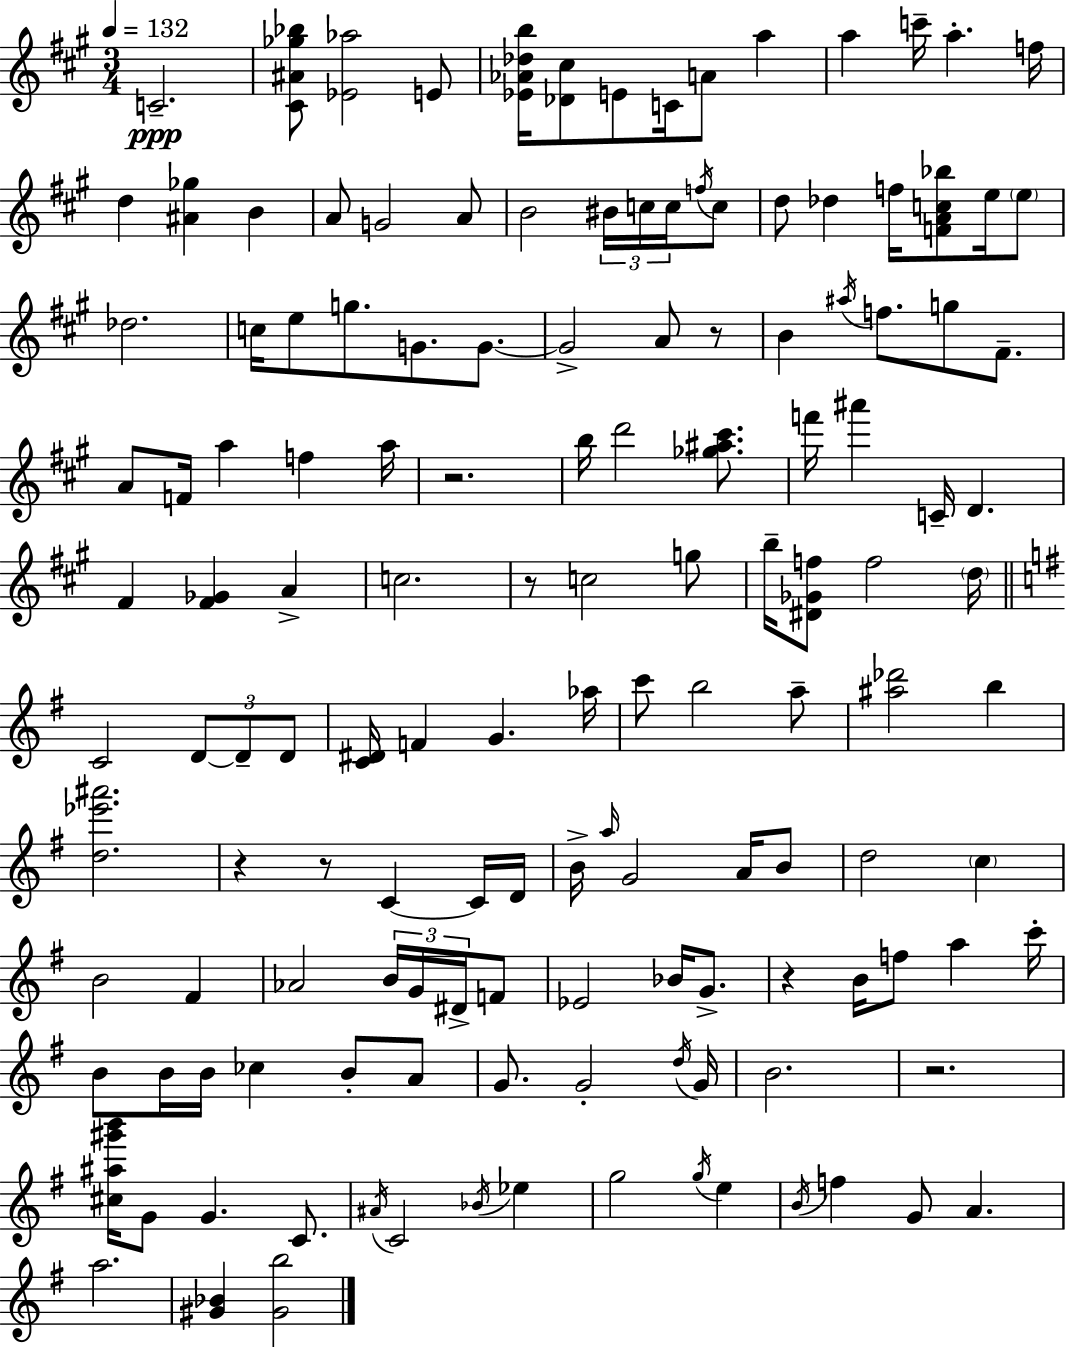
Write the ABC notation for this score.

X:1
T:
M:3/4
L:1/8
Q:1/4=132
K:A
!ppp!!tenuto!=C6 | [C^A_g_b] [_E_a]4 =E | [_E_A_db]/2 [_Dc] =E =C/2 =A =a2 | a2 !tenuto!=c'/2 .a3 =f/2 |
d2 [^A_g]2 B2 | A =G4 A | B4 (3^B/2 =c/2 =c/2 {/=f/2} =c | d _d2 =f/2 [=FA=c_b] e/2 e |
_d6 | =c/2 e =g3/2 =G3/2 =G3/2- | !accent!=G4 A z | B2 {/^a/2} =f3/2 =g !tenuto!^F3/2 |
A =F/2 a2 =f2 a/2 | z6 | b/2 d'4 [_g^ac']3/2 | =f'/2 ^a'2 !tenuto!=C/2 D3 |
F2 [F_G]2 !accent!A2 | =c6 | z =c4 =g | !tenuto!b/2 [^D_G=f] =f4 =d/2 ||
K:G
C4 (3D- !tenuto!D D | [C^D]/2 =F2 G3 _a/2 | c' b4 !tenuto!a | [^a_d']4 b2 |
[d_e'^a']6 | z2 z C2- C/2 D/2 | !accent!B/2 {a/2} G4 A/2 B | d4 c2 |
B4 F2 | _A4 (3B/2 G/2 !accent!^D/2 =F | _E4 _B/2 !accent!G3/2 | z2 B/2 =f a2 .c'/2 |
B B/2 B/2 _c2 .B A | G3/2 .G4 {/d/2} G/2 | B6 | z6 |
[^c^a^g'b']/2 =G =G3 =C3/2 | {/^A/2} C4 {/_B/2} _e2 | g4 {/g/2} e2 | {/B/2} =f2 G A3 |
a6 | [^G_B]2 [^G=b]4 |]